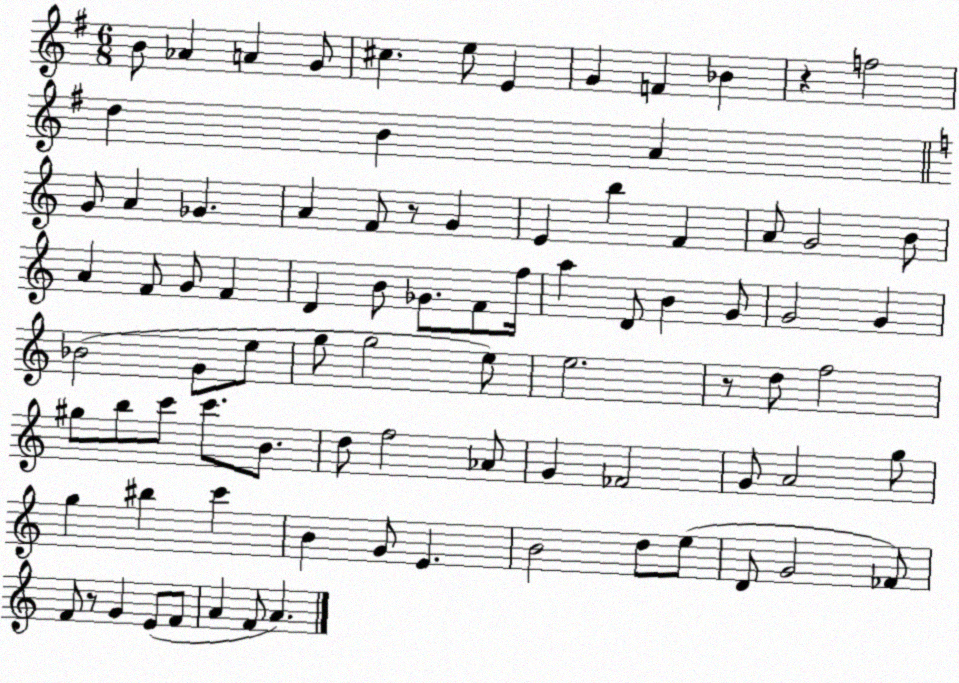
X:1
T:
M:6/8
L:1/8
K:G
B _A2 =A2 G | ^c3 e E2 | G2 =F2 _B2 | z2 =f4 |
d2 B2 A2 ||
K:Am
G A2 _G3 | A2 F z G2 | E2 b2 F2 | A G4 B |
A2 F G F2 | D2 B _G3/2 F f/2 | a2 D B2 G | G4 G2 |
(_B4 G e | g g4 e) | e6 | z d f4 |
^g b c' c'3/2 B3/2 | d f4 _A | G2 _F4 | G A4 g |
g2 ^b2 c'2 | B2 G E3 | B4 d (e | D G4 _F) |
F z G2 (E F | A2 F A3) |]